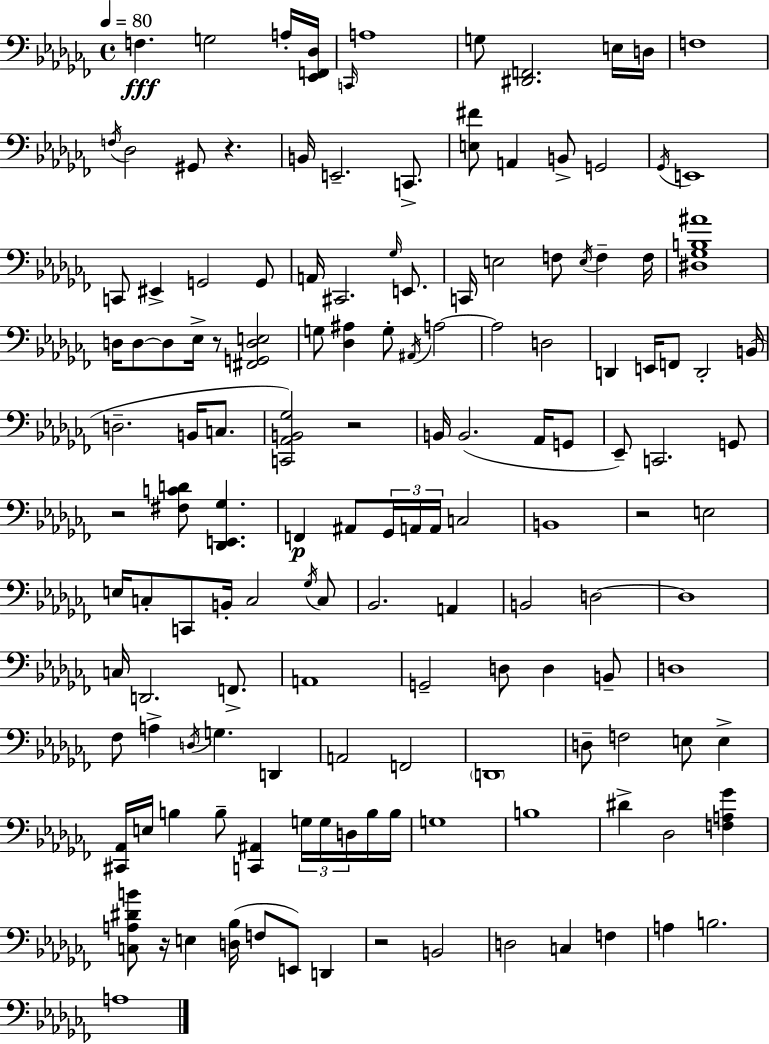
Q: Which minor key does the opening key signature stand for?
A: Ab minor